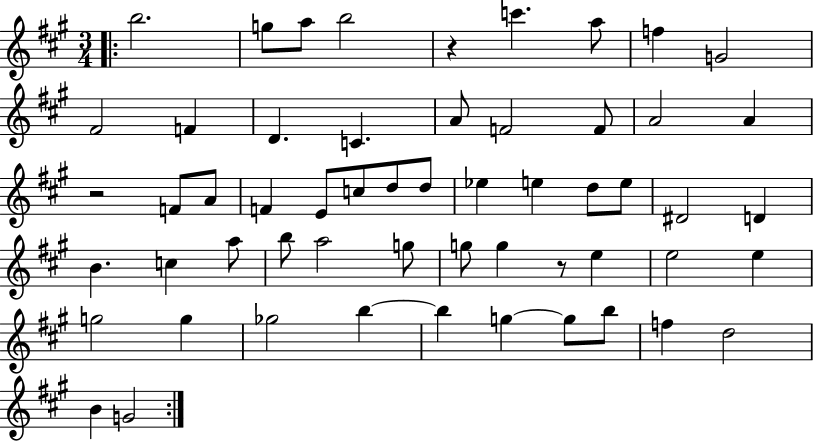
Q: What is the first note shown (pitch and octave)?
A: B5